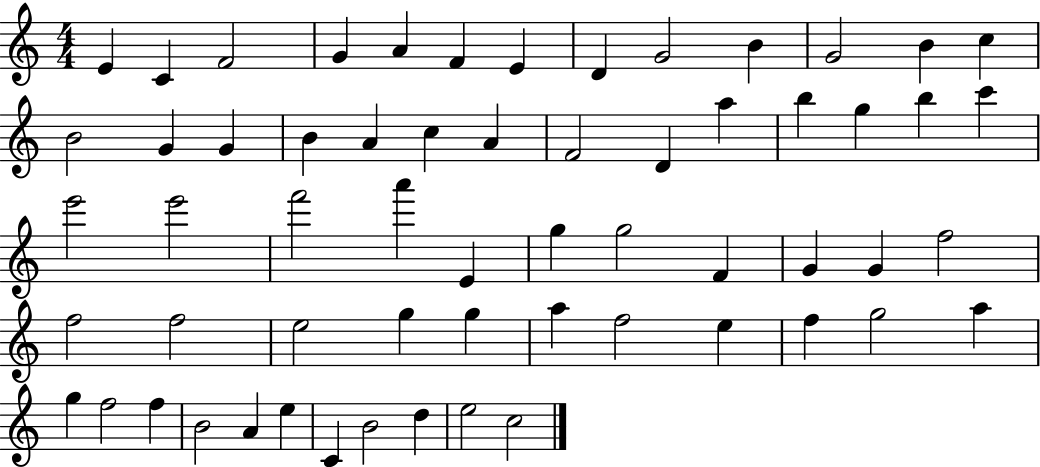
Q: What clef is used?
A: treble